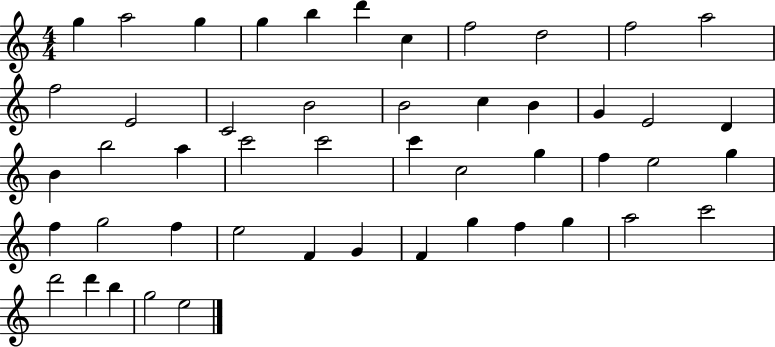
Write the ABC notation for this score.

X:1
T:
M:4/4
L:1/8
K:C
g2 a4 g2 | g2 b2 d'2 c2 | f4 d4 | f4 a4 |
f4 E4 | C4 B4 | B4 c2 B2 | G2 E4 D2 |
B2 b4 a2 | c'4 c'4 | c'2 c4 g2 | f2 e4 g2 |
f2 g4 f2 | e4 F2 G2 | F2 g2 f2 g2 | a4 c'4 |
d'4 d'2 b2 | g4 e4 |]